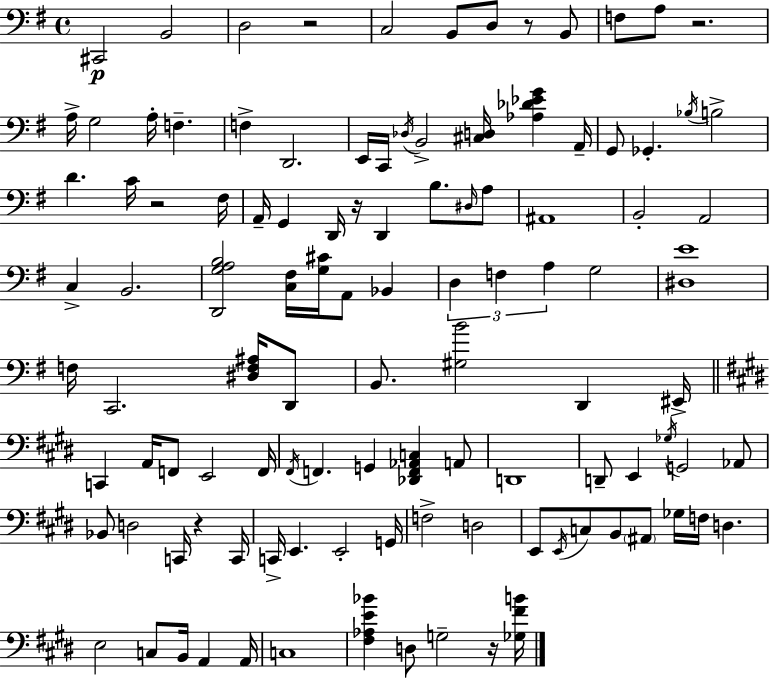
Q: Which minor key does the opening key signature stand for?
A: E minor